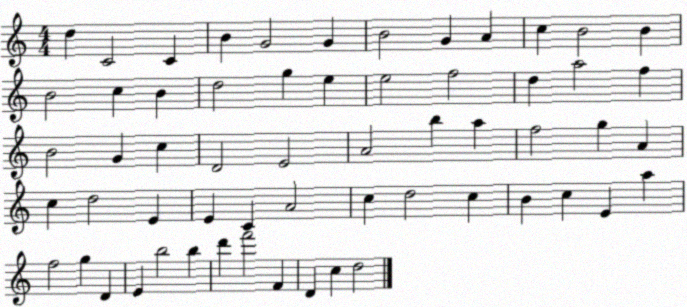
X:1
T:
M:4/4
L:1/8
K:C
d2 C4 C2 | B2 G4 G2 | B4 G2 A2 | c2 B4 B2 |
B4 c2 B2 | d4 g2 e2 | e4 f4 | d2 a4 f2 |
B4 G2 c2 | D4 E4 | A4 b2 a2 | f4 g2 A2 |
c2 d4 E2 | E2 C2 A4 | c2 d4 c2 | B2 c2 E2 a2 |
f4 g2 D2 | E2 b4 b2 | d'2 f'4 F2 | D2 c2 d4 |]